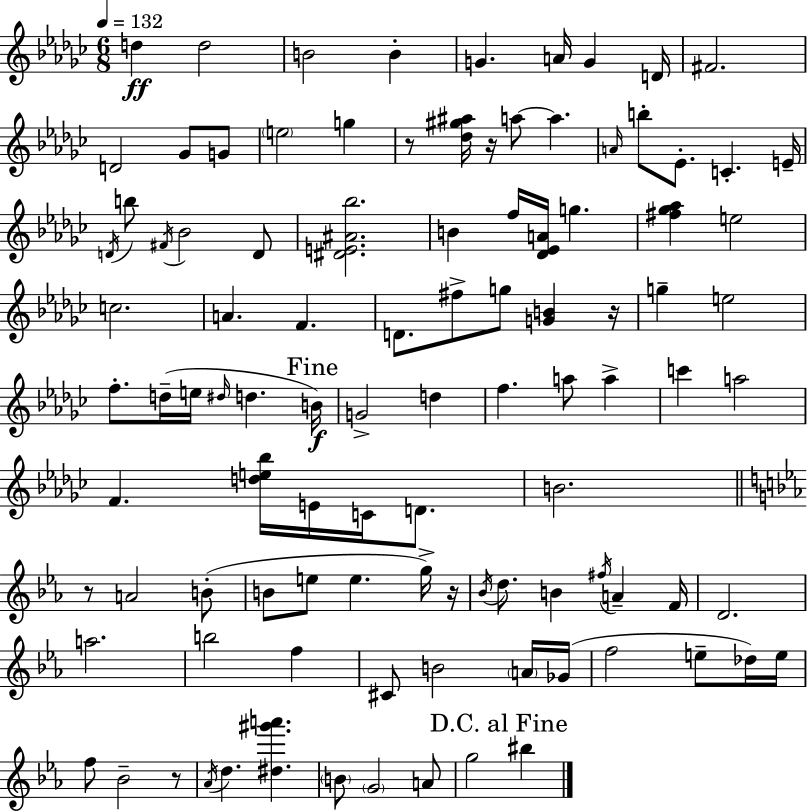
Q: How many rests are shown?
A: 6